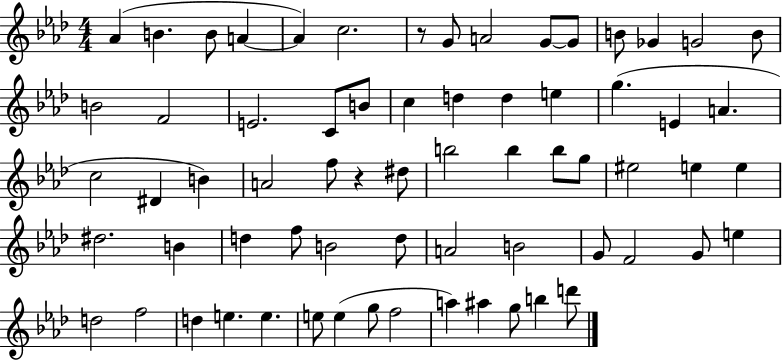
Ab4/q B4/q. B4/e A4/q A4/q C5/h. R/e G4/e A4/h G4/e G4/e B4/e Gb4/q G4/h B4/e B4/h F4/h E4/h. C4/e B4/e C5/q D5/q D5/q E5/q G5/q. E4/q A4/q. C5/h D#4/q B4/q A4/h F5/e R/q D#5/e B5/h B5/q B5/e G5/e E#5/h E5/q E5/q D#5/h. B4/q D5/q F5/e B4/h D5/e A4/h B4/h G4/e F4/h G4/e E5/q D5/h F5/h D5/q E5/q. E5/q. E5/e E5/q G5/e F5/h A5/q A#5/q G5/e B5/q D6/e